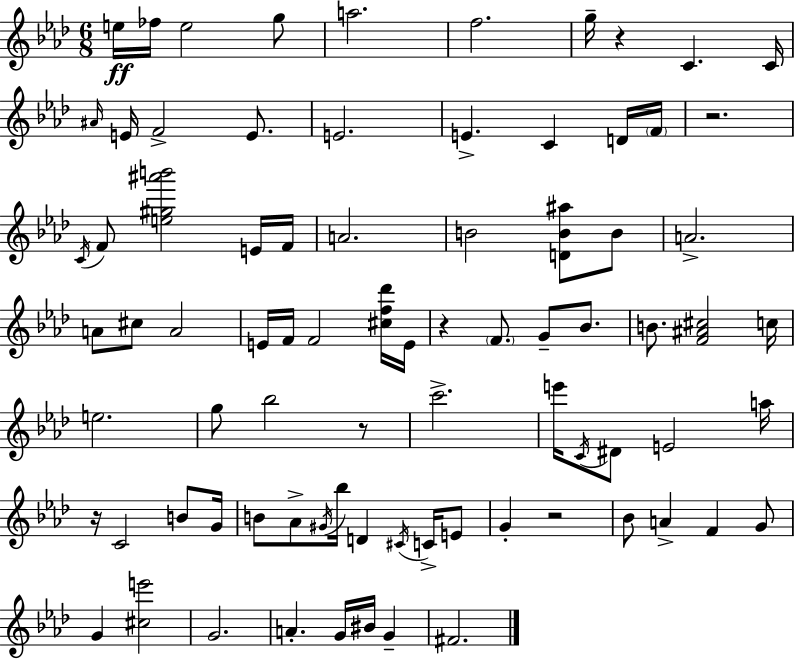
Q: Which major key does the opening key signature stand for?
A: Ab major